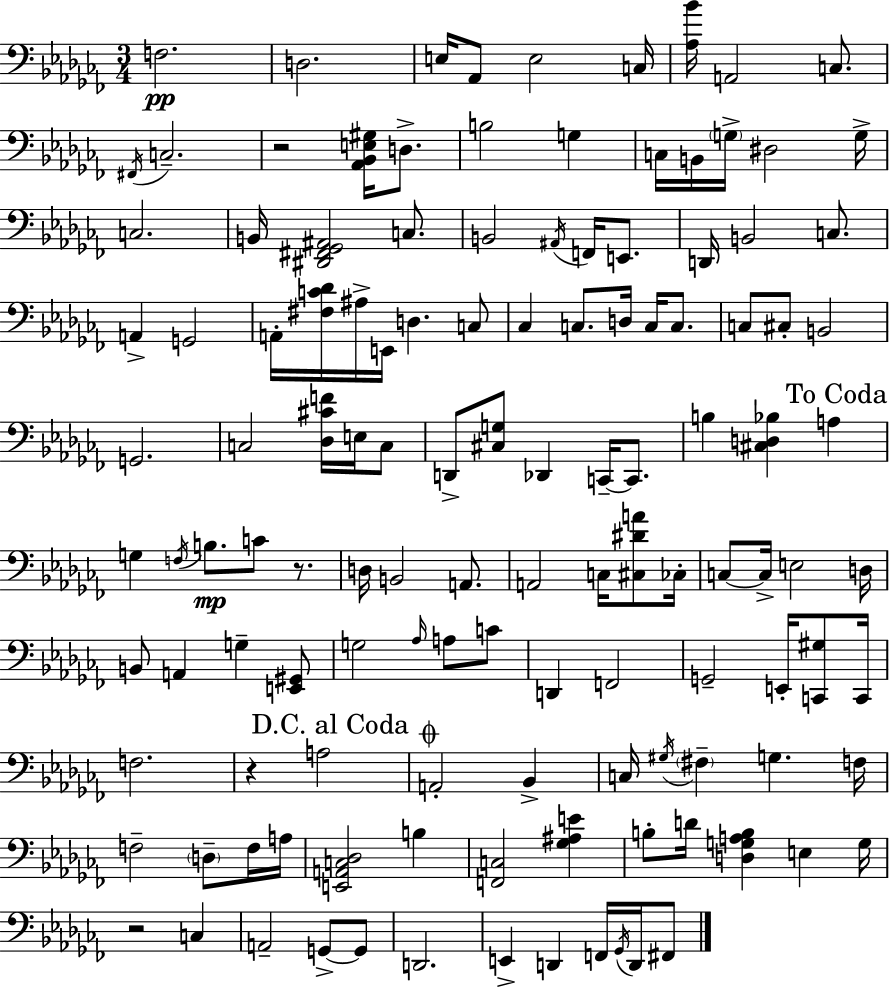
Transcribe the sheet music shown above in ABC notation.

X:1
T:
M:3/4
L:1/8
K:Abm clef=bass
!pp!=F,6 | =D,6 | =E,/2 A,, =E,4 =C,/2 | [A,B]/2 =A,,4 =C,3/2 |
{/^F,,/2} !tenuto!=C,6 | z4 [A,,B,,=E,^G,]/2 !accent!=D,3/2 | =B,4 =G,2 | =C,/2 =B,,/2 !accent!=G,/2 ^D,4 !accent!=G,/2 |
=C,6 | =B,,/2 [^D,,^F,,G,,^A,,]4 =C,3/2 | =B,,4 {/^A,,/2} =F,,/2 =E,,3/2 | =D,,/2 =B,,4 =C,3/2 |
!accent!=A,,2 =G,,4 | .=A,,/2 [^F,=CD]/2 !accent!^A,/2 =E,,/2 =D,3 =C, | C,2 =C,3/2 =D,/2 =C,/2 =C,3/2 | =C, .^C, =B,,4 |
=G,,6 | =C,4 [D,^C=F]/2 =E,/2 =C, | !accent!=D,, [^C,=G,] _D,,2 !tenuto!=C,,/2- =C,,3/2 | =B,2 [^C,=D,_B,]2 =A,2 "^To Coda"|
=G,2 {/=F,/2} !mp!=B,3/2 =C z3/2 | =D,/2 =B,,4 =A,,3/2 | =A,,4 =C,/2 [^C,^D=A] ._C,/2 | =C,- !accent!=C,/2 =E,4 =D,/2 |
=B,, =A,,2 !tenuto!=G,2 [=E,,^G,,] | =G,4 {A,/2} =A, =C | =D,,2 =F,,4 | !tenuto!=G,,4 .=E,,/2 [=C,,^G,] =C,,/2 |
=F,6 | z2 =A,4 "^D.C. al Coda"| !coda!.=A,,4 !accent!B,,2 | =C,/2 {/^G,/2} !tenuto!^F,2 =G,3 =F,/2 |
!tenuto!=F,4 !tenuto!=D, =F,/2 =A,/2 | [=E,,=A,,=C,D,]4 =B,2 | [=F,,=C,]4 [G,^A,=E]2 | .=B, =D/2 [=D,=G,=A,=B,]2 =E,2 =G,/2 |
z4 =C,2 | !tenuto!=A,,4 !accent!=G,,- =G,, | =D,,6 | !accent!=E,,2 =D,,2 =F,,/2 {/G,,/2} =D,,/2 ^F,, |]